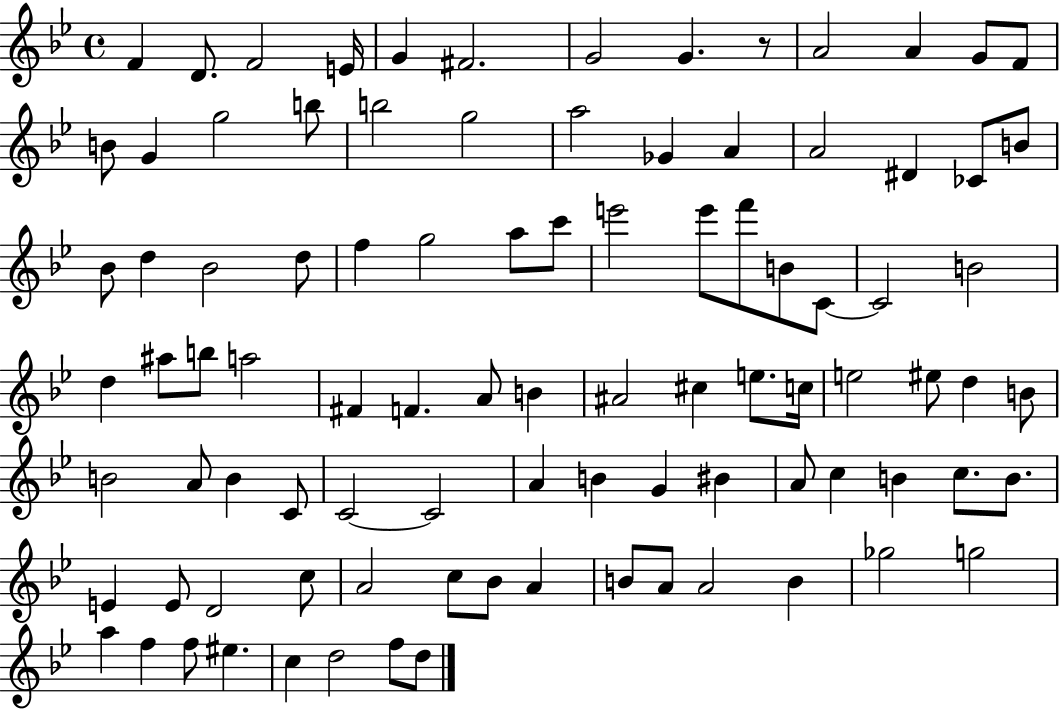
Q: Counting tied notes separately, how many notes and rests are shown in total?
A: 94